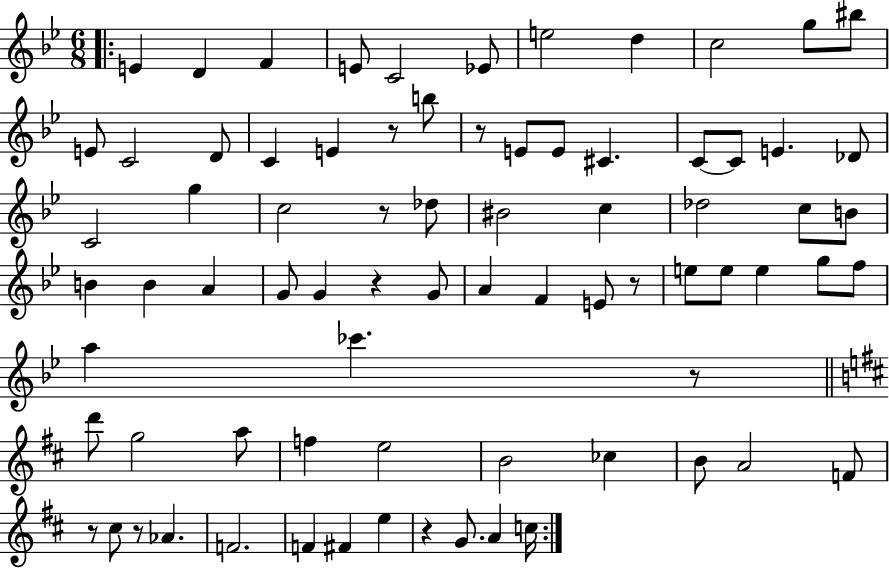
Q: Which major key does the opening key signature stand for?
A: Bb major